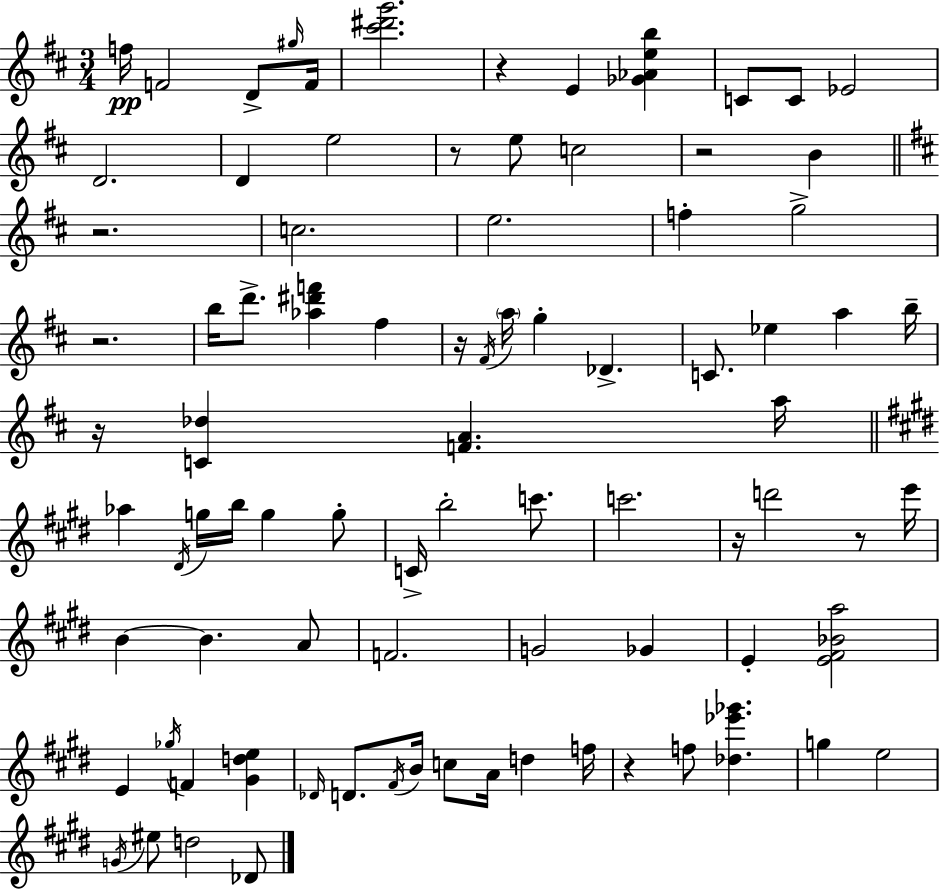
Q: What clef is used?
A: treble